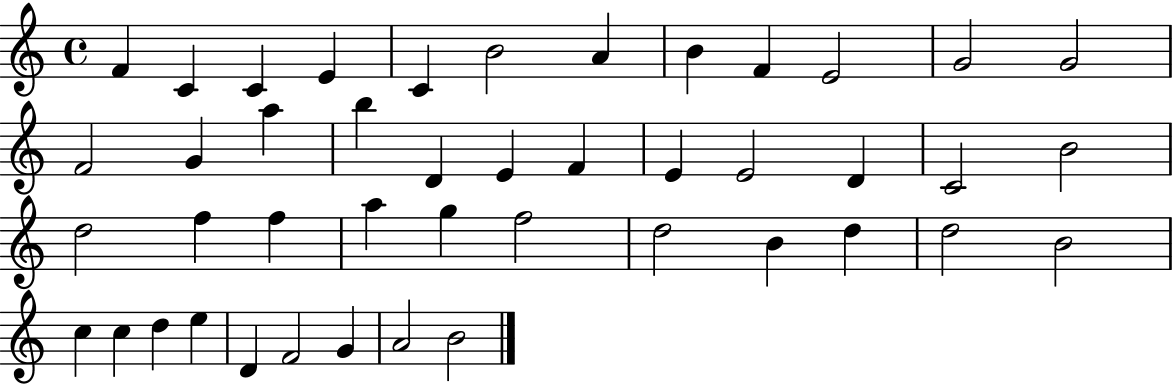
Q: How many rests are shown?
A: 0